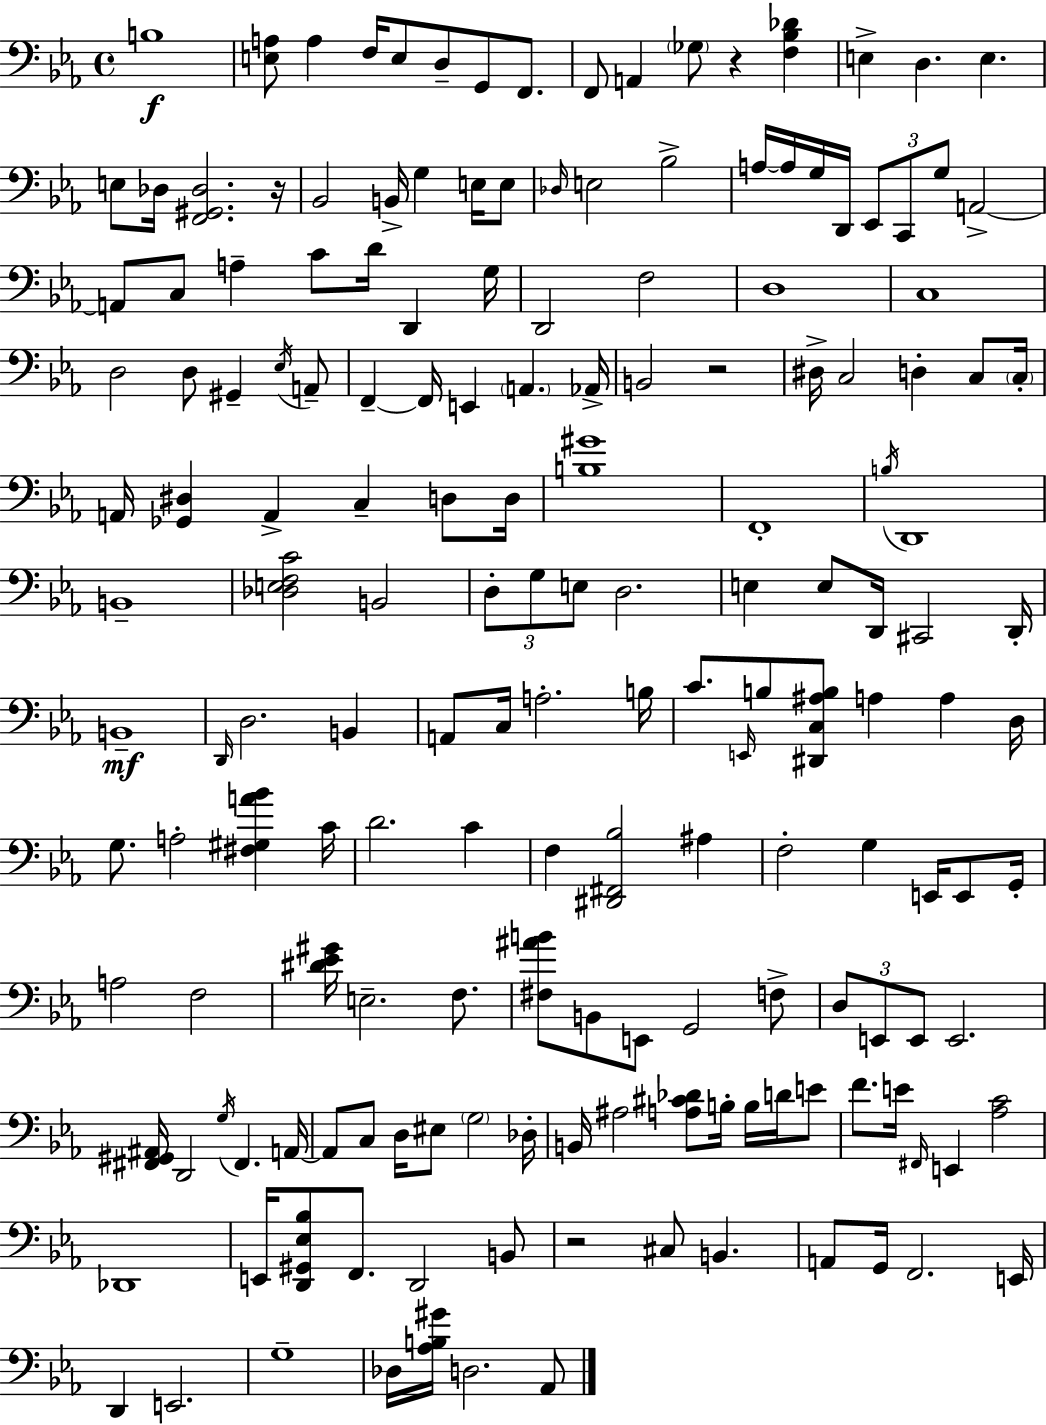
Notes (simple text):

B3/w [E3,A3]/e A3/q F3/s E3/e D3/e G2/e F2/e. F2/e A2/q Gb3/e R/q [F3,Bb3,Db4]/q E3/q D3/q. E3/q. E3/e Db3/s [F2,G#2,Db3]/h. R/s Bb2/h B2/s G3/q E3/s E3/e {Db3/s} E3/h Bb3/h A3/s A3/s G3/s D2/s 3(Eb2/e C2/e G3/e) A2/h A2/e C3/e A3/q C4/e D4/s D2/q G3/s D2/h F3/h D3/w C3/w D3/h D3/e G#2/q {Eb3/s} A2/e F2/q F2/s E2/q A2/q. Ab2/s B2/h R/h D#3/s C3/h D3/q C3/e C3/s A2/s [Gb2,D#3]/q A2/q C3/q D3/e D3/s [B3,G#4]/w F2/w {B3/s} D2/w B2/w [Db3,E3,F3,C4]/h B2/h 3(D3/e G3/e E3/e) D3/h. E3/q E3/e D2/s C#2/h D2/s B2/w {D2/s} D3/h. B2/q A2/e C3/s A3/h. B3/s C4/e. {E2/s} B3/e [D#2,C3,A#3,B3]/e A3/q A3/q D3/s G3/e. A3/h [F#3,G#3,A4,Bb4]/q C4/s D4/h. C4/q F3/q [D#2,F#2,Bb3]/h A#3/q F3/h G3/q E2/s E2/e G2/s A3/h F3/h [D#4,Eb4,G#4]/s E3/h. F3/e. [F#3,A#4,B4]/e B2/e E2/e G2/h F3/e 3(D3/e E2/e E2/e) E2/h. [F#2,G#2,A#2]/s D2/h {G3/s} F#2/q. A2/s A2/e C3/e D3/s E#3/e G3/h Db3/s B2/s A#3/h [A3,C#4,Db4]/e B3/s B3/s D4/s E4/e F4/e. E4/s {F#2/s} E2/q [Ab3,C4]/h Db2/w E2/s [D2,G#2,Eb3,Bb3]/e F2/e. D2/h B2/e R/h C#3/e B2/q. A2/e G2/s F2/h. E2/s D2/q E2/h. G3/w Db3/s [Ab3,B3,G#4]/s D3/h. Ab2/e